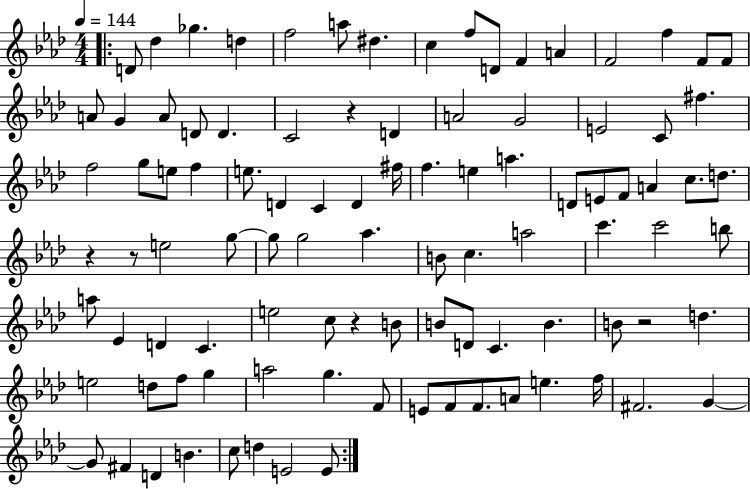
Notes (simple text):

D4/e Db5/q Gb5/q. D5/q F5/h A5/e D#5/q. C5/q F5/e D4/e F4/q A4/q F4/h F5/q F4/e F4/e A4/e G4/q A4/e D4/e D4/q. C4/h R/q D4/q A4/h G4/h E4/h C4/e F#5/q. F5/h G5/e E5/e F5/q E5/e. D4/q C4/q D4/q F#5/s F5/q. E5/q A5/q. D4/e E4/e F4/e A4/q C5/e. D5/e. R/q R/e E5/h G5/e G5/e G5/h Ab5/q. B4/e C5/q. A5/h C6/q. C6/h B5/e A5/e Eb4/q D4/q C4/q. E5/h C5/e R/q B4/e B4/e D4/e C4/q. B4/q. B4/e R/h D5/q. E5/h D5/e F5/e G5/q A5/h G5/q. F4/e E4/e F4/e F4/e. A4/e E5/q. F5/s F#4/h. G4/q G4/e F#4/q D4/q B4/q. C5/e D5/q E4/h E4/e